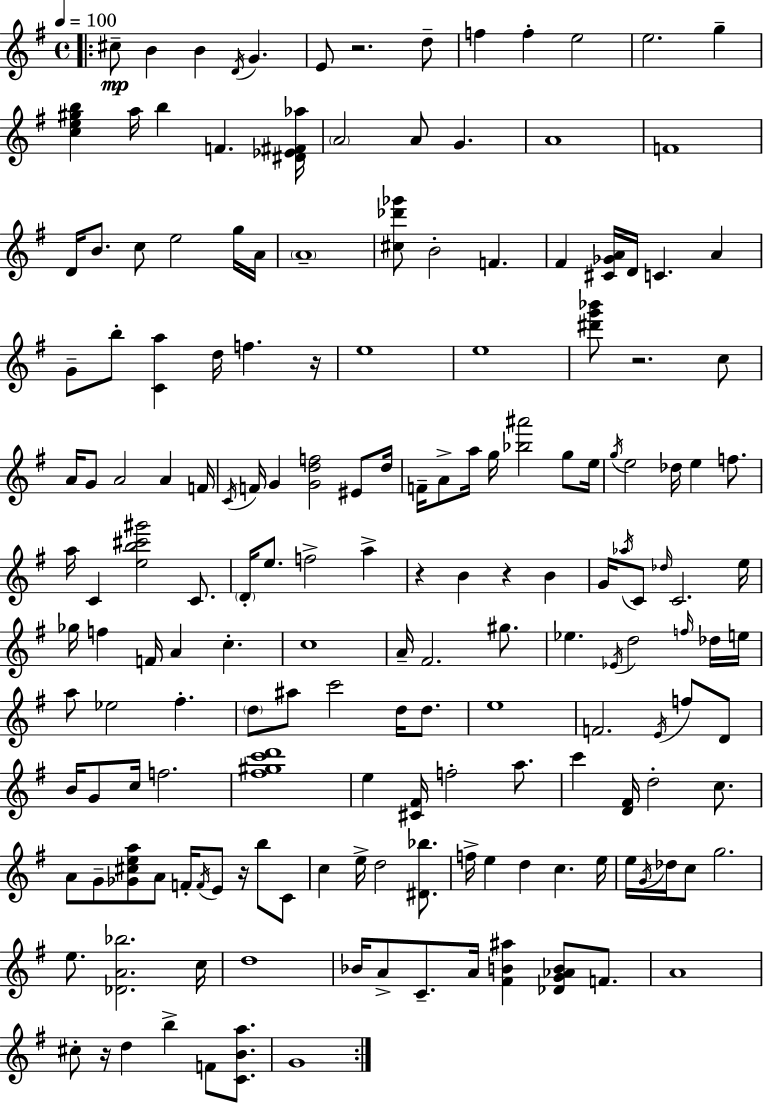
{
  \clef treble
  \time 4/4
  \defaultTimeSignature
  \key e \minor
  \tempo 4 = 100
  \repeat volta 2 { \bar ".|:" cis''8--\mp b'4 b'4 \acciaccatura { d'16 } g'4. | e'8 r2. d''8-- | f''4 f''4-. e''2 | e''2. g''4-- | \break <c'' e'' gis'' b''>4 a''16 b''4 f'4. <dis' ees' fis' aes''>16 | \parenthesize a'2 a'8 g'4. | a'1 | f'1 | \break d'16 b'8. c''8 e''2 g''16 a'16 | \parenthesize a'1-- | <cis'' des''' ges'''>8 b'2-. f'4. | fis'4 <cis' ges' a'>16 d'16 c'4. a'4 | \break g'8-- b''8-. <c' a''>4 d''16 f''4. r16 | e''1 | e''1 | <dis''' g''' bes'''>8 r2. c''8 | \break a'16 g'8 a'2 a'4 f'16 | \acciaccatura { c'16 } f'16 g'4 <g' d'' f''>2 eis'8 d''16 | f'16-- a'8-> a''16 g''16 <bes'' ais'''>2 g''8 e''16 | \acciaccatura { g''16 } e''2 des''16 e''4 f''8. | \break a''16 c'4 <e'' b'' cis''' gis'''>2 c'8. | \parenthesize d'16-. e''8. f''2-> a''4-> | r4 b'4 r4 b'4 | g'16 \acciaccatura { aes''16 } c'8 \grace { des''16 } c'2. e''16 | \break ges''16 f''4 f'16 a'4 c''4.-. | c''1 | a'16-- fis'2. gis''8. | ees''4. \acciaccatura { ees'16 } d''2 \grace { f''16 } des''16 e''16 | \break a''8 ees''2 fis''4.-. | \parenthesize d''8 ais''8 c'''2 d''16 d''8. | e''1 | f'2. \acciaccatura { e'16 } f''8 d'8 | \break b'16 g'8 c''16 f''2. | <fis'' gis'' c''' d'''>1 | e''4 <cis' fis'>16 f''2-. a''8. | c'''4 <d' fis'>16 d''2-. c''8. | \break a'8 g'8-- <ges' cis'' e'' a''>8 a'8 f'16-. \acciaccatura { f'16 } e'8 r16 b''8 c'8 | c''4 e''16-> d''2 <dis' bes''>8. | f''16-> e''4 d''4 c''4. e''16 | e''16 \acciaccatura { g'16 } des''16 c''8 g''2. | \break e''8. <des' a' bes''>2. c''16 | d''1 | bes'16 a'8-> c'8.-- a'16 <fis' b' ais''>4 <des' g' aes' b'>8 f'8. | a'1 | \break cis''8-. r16 d''4 b''4-> f'8 <c' b' a''>8. | g'1 | }
}